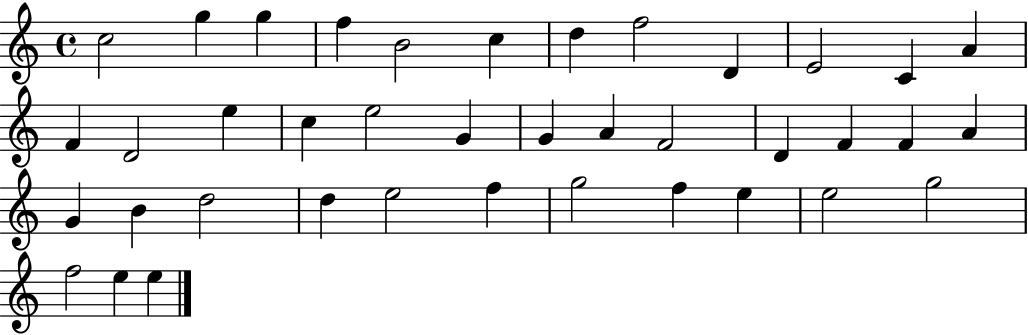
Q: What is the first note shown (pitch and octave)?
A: C5